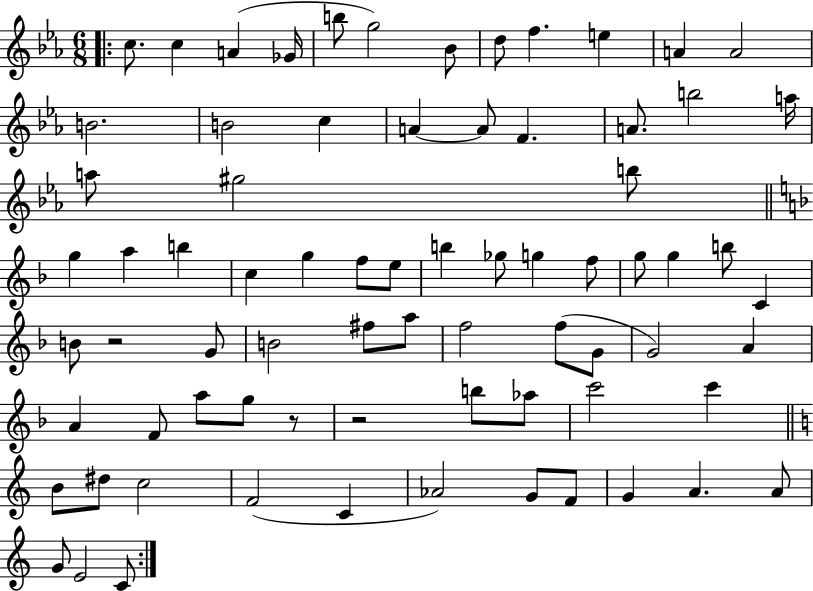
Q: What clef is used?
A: treble